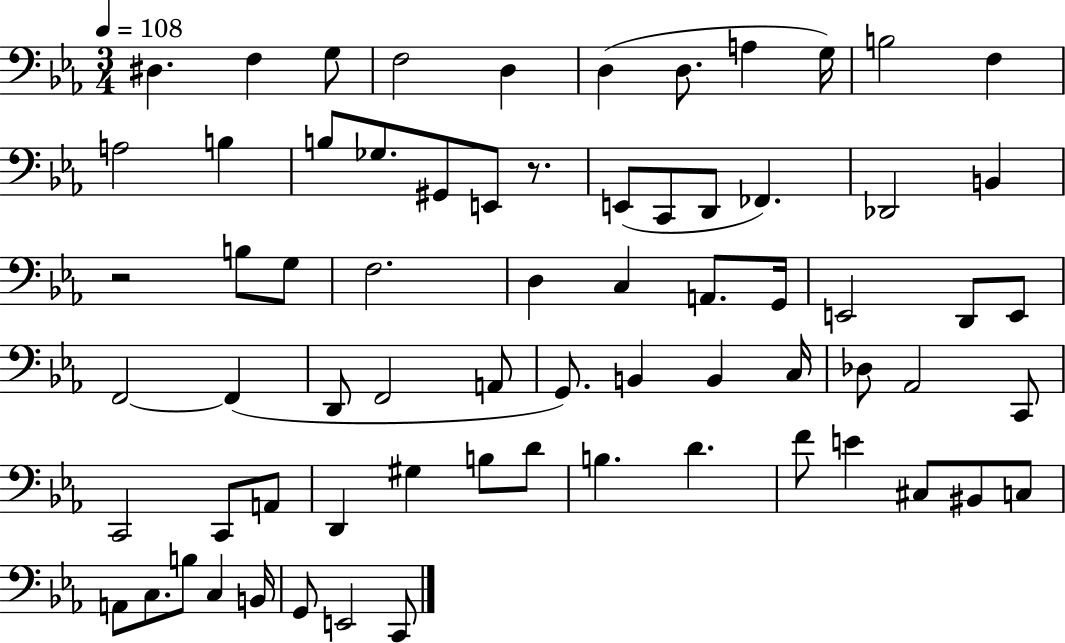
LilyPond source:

{
  \clef bass
  \numericTimeSignature
  \time 3/4
  \key ees \major
  \tempo 4 = 108
  dis4. f4 g8 | f2 d4 | d4( d8. a4 g16) | b2 f4 | \break a2 b4 | b8 ges8. gis,8 e,8 r8. | e,8( c,8 d,8 fes,4.) | des,2 b,4 | \break r2 b8 g8 | f2. | d4 c4 a,8. g,16 | e,2 d,8 e,8 | \break f,2~ f,4( | d,8 f,2 a,8 | g,8.) b,4 b,4 c16 | des8 aes,2 c,8 | \break c,2 c,8 a,8 | d,4 gis4 b8 d'8 | b4. d'4. | f'8 e'4 cis8 bis,8 c8 | \break a,8 c8. b8 c4 b,16 | g,8 e,2 c,8 | \bar "|."
}